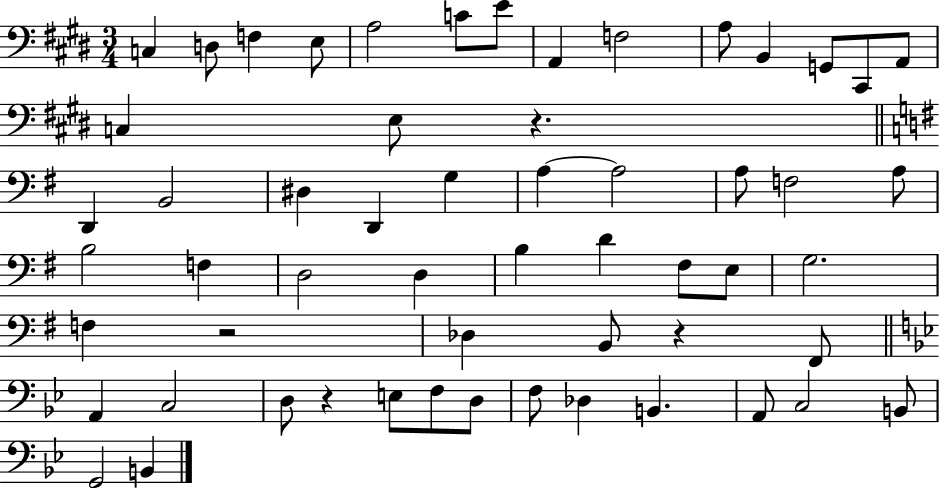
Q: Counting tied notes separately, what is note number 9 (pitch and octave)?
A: F3